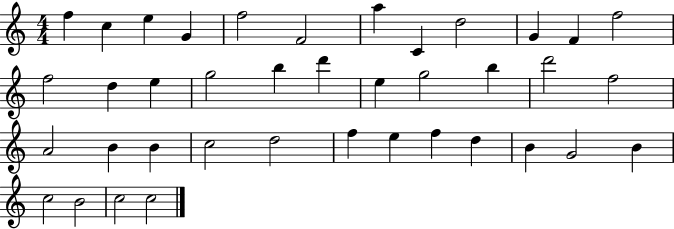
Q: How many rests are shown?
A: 0